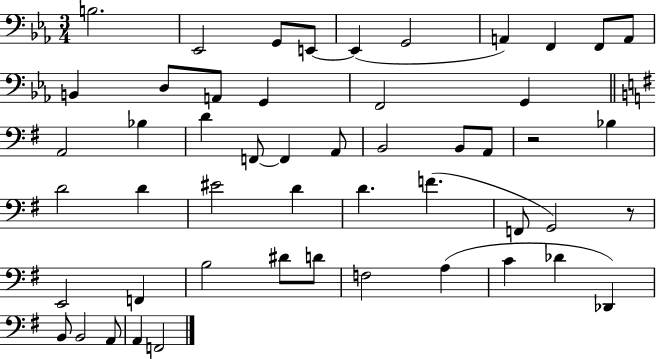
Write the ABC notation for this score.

X:1
T:
M:3/4
L:1/8
K:Eb clef=bass
=B,6 | E,,4 G,, =E,,- | (=E,,2 G,,4 | =A,,2) F,,2 F,, =A,, |
=B,,2 D, =A,, G,,2 | F,,4 G,,2 ||
K:G clef=bass
A,,4 _B,2 | D2 =F,,- =F,,2 A,, | B,,4 B,, A,, | z4 _B,2 |
D4 D2 | ^E4 D2 | D3 (=F3 | =F,, G,,4) z |
E,,4 =F,,2 | B,4 ^D =D | =F,4 (A,2 | C2 _D2 _D,,2) |
B,, B,,4 A,, | A,,2 =F,,4 |]